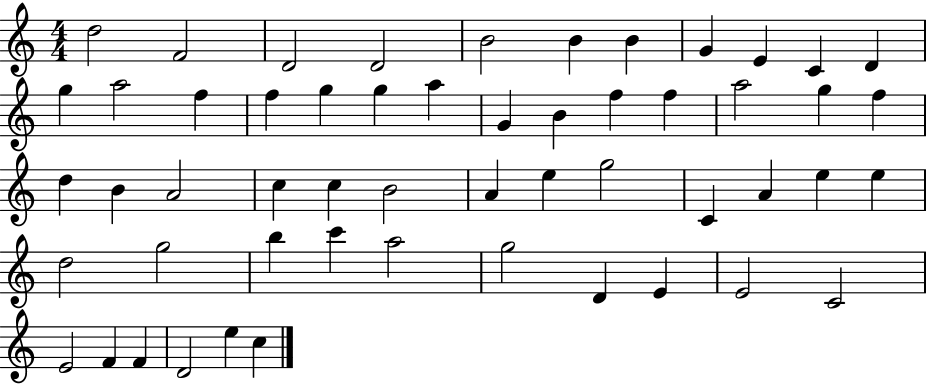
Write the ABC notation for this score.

X:1
T:
M:4/4
L:1/8
K:C
d4 F4 | D4 D4 | B4 B2 B2 | G2 E2 C2 D2 |
g2 a4 f2 | f2 g2 g2 a2 | G2 B2 f2 f2 | a4 g2 f2 |
d2 B2 A4 | c2 c2 B4 | A2 e2 g4 | C2 A2 e2 e2 |
d4 g4 | b2 c'2 a4 | g4 D2 E2 | E4 C4 |
E4 F2 F2 | D4 e2 c2 |]